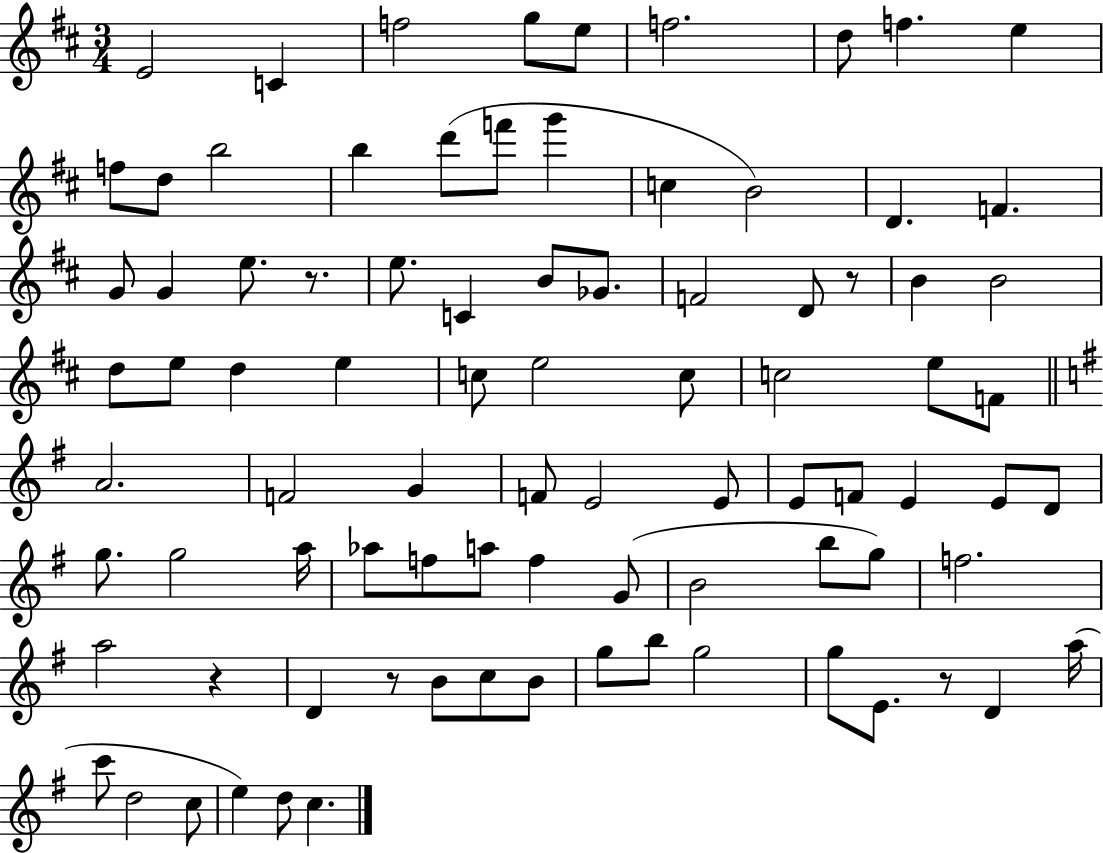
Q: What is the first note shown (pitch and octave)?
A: E4